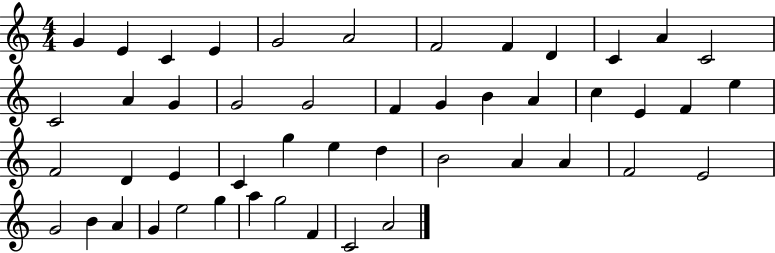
G4/q E4/q C4/q E4/q G4/h A4/h F4/h F4/q D4/q C4/q A4/q C4/h C4/h A4/q G4/q G4/h G4/h F4/q G4/q B4/q A4/q C5/q E4/q F4/q E5/q F4/h D4/q E4/q C4/q G5/q E5/q D5/q B4/h A4/q A4/q F4/h E4/h G4/h B4/q A4/q G4/q E5/h G5/q A5/q G5/h F4/q C4/h A4/h